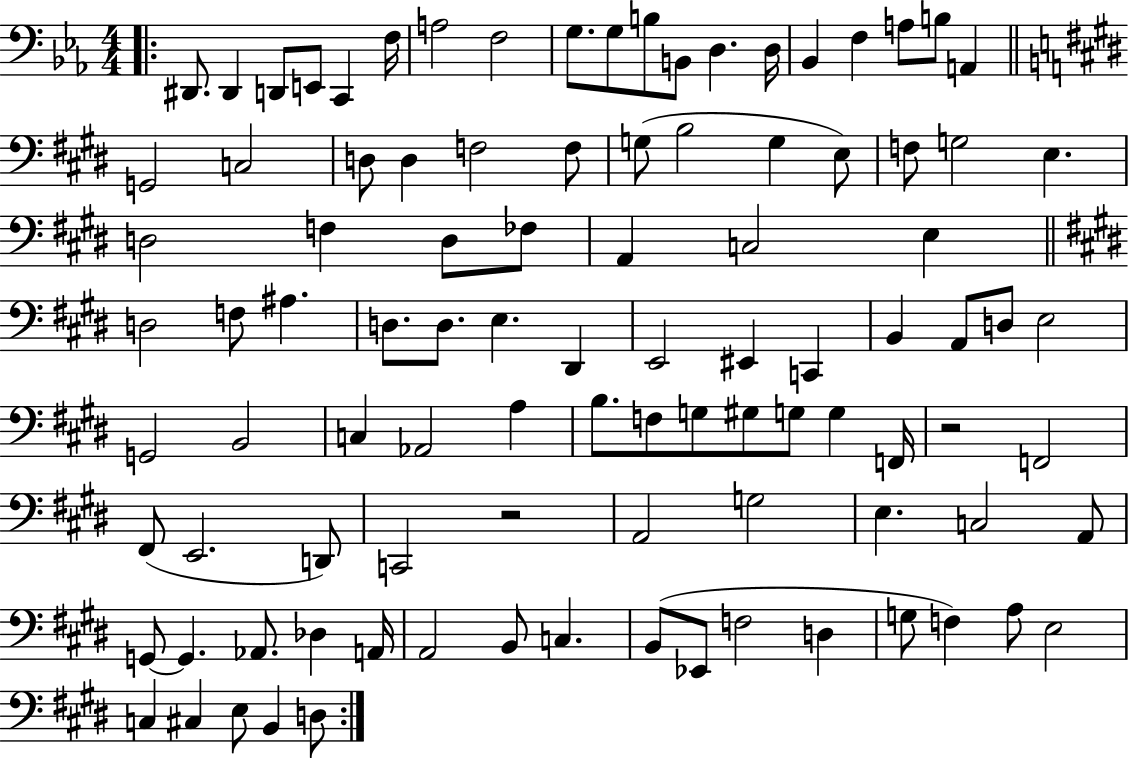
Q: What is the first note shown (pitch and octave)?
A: D#2